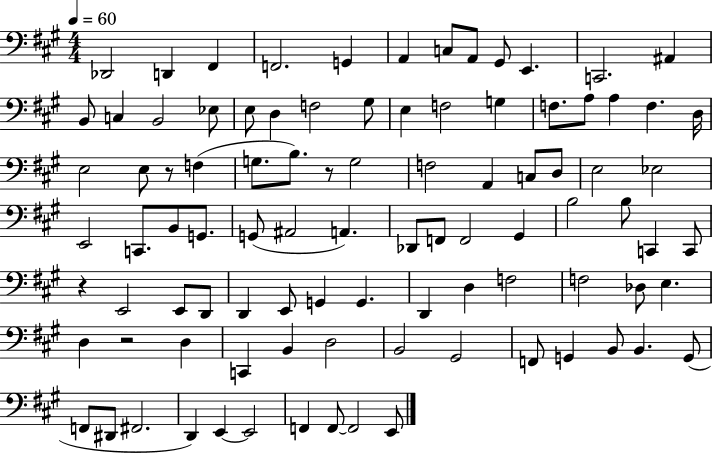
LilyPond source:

{
  \clef bass
  \numericTimeSignature
  \time 4/4
  \key a \major
  \tempo 4 = 60
  des,2 d,4 fis,4 | f,2. g,4 | a,4 c8 a,8 gis,8 e,4. | c,2. ais,4 | \break b,8 c4 b,2 ees8 | e8 d4 f2 gis8 | e4 f2 g4 | f8. a8 a4 f4. d16 | \break e2 e8 r8 f4( | g8. b8.) r8 g2 | f2 a,4 c8 d8 | e2 ees2 | \break e,2 c,8. b,8 g,8. | g,8( ais,2 a,4.) | des,8 f,8 f,2 gis,4 | b2 b8 c,4 c,8 | \break r4 e,2 e,8 d,8 | d,4 e,8 g,4 g,4. | d,4 d4 f2 | f2 des8 e4. | \break d4 r2 d4 | c,4 b,4 d2 | b,2 gis,2 | f,8 g,4 b,8 b,4. g,8( | \break f,8 dis,8 fis,2. | d,4) e,4~ e,2 | f,4 f,8~ f,2 e,8 | \bar "|."
}